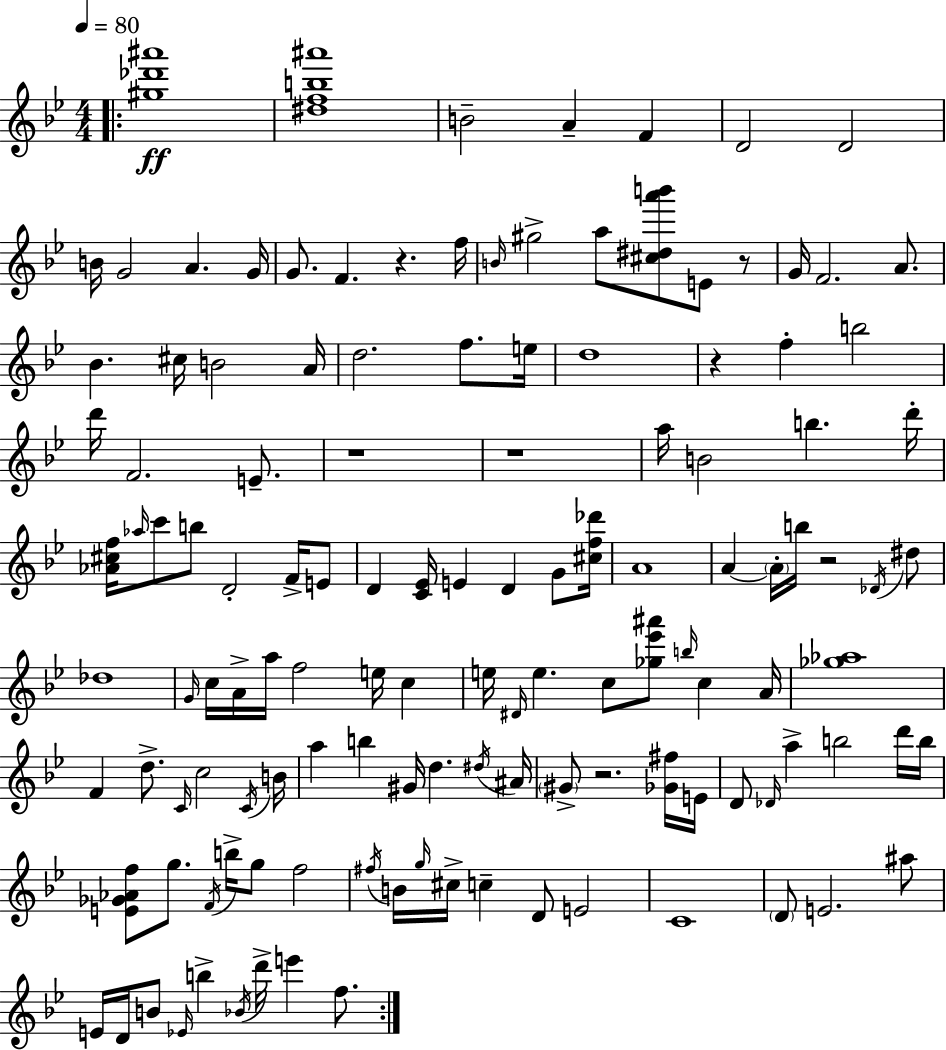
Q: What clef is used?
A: treble